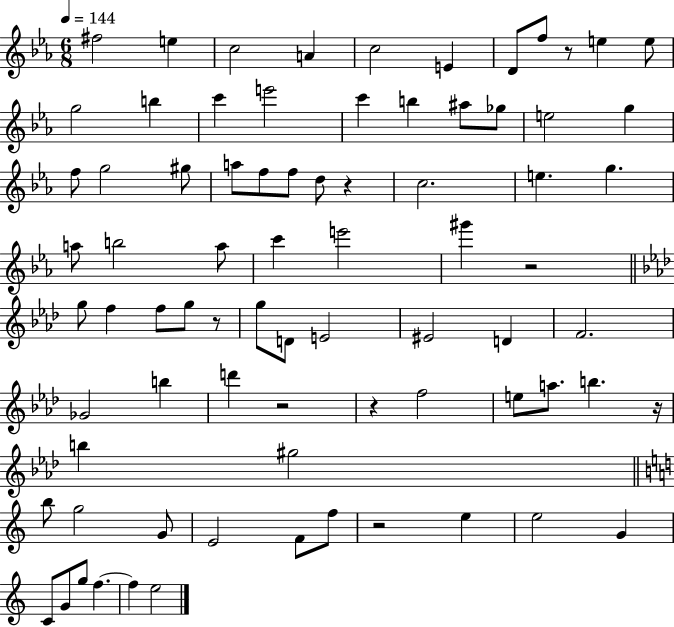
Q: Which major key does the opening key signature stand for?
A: Eb major